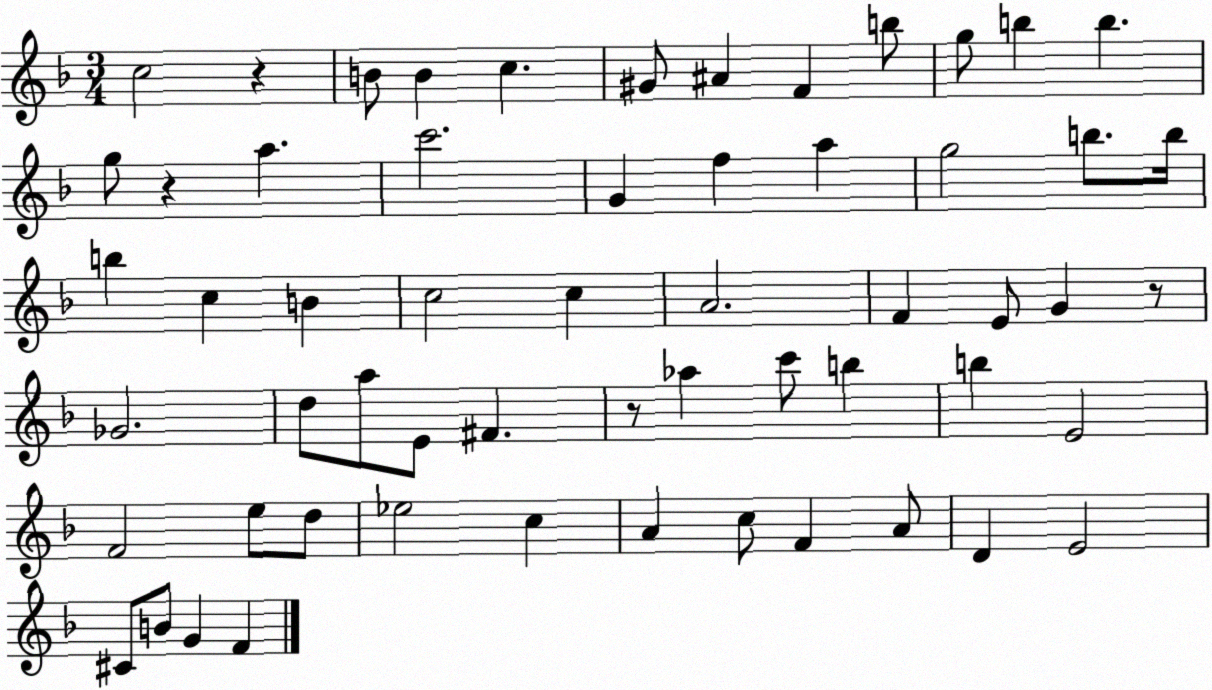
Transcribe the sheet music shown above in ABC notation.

X:1
T:
M:3/4
L:1/8
K:F
c4 z2 | =B =B2 c3 | ^G ^A2 F2 =b | g =b2 =b3 |
g z2 a3 | c'6 | G2 f2 a2 | g4 =b3/2 =b/2 |
=b2 c2 =B2 | c4 c2 | A6 | F2 E G2 z |
_G6 | d a E ^F3 | z _a2 c' =b2 | =b2 E4 |
F4 e d | _e4 c2 | A2 c F2 A | D2 E4 |
^C =B G2 F2 |]